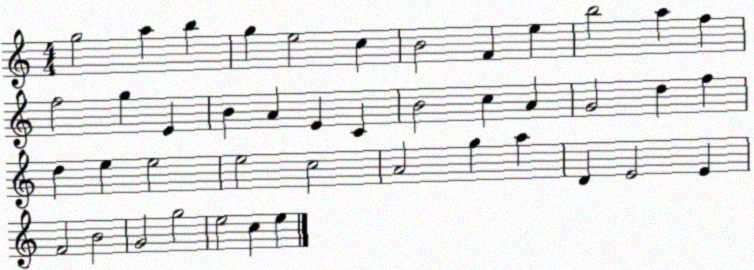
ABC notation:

X:1
T:
M:4/4
L:1/8
K:C
g4 a2 b2 | g2 e4 c2 | B4 F2 e2 | b4 a2 f2 |
f4 g2 E2 | B2 A2 E2 C2 | B4 c2 A2 | G4 d2 f2 |
d2 e2 e4 | e4 c4 | A4 g2 a2 | D2 E4 E2 |
F4 B4 | G4 g4 | e4 c2 e2 |]